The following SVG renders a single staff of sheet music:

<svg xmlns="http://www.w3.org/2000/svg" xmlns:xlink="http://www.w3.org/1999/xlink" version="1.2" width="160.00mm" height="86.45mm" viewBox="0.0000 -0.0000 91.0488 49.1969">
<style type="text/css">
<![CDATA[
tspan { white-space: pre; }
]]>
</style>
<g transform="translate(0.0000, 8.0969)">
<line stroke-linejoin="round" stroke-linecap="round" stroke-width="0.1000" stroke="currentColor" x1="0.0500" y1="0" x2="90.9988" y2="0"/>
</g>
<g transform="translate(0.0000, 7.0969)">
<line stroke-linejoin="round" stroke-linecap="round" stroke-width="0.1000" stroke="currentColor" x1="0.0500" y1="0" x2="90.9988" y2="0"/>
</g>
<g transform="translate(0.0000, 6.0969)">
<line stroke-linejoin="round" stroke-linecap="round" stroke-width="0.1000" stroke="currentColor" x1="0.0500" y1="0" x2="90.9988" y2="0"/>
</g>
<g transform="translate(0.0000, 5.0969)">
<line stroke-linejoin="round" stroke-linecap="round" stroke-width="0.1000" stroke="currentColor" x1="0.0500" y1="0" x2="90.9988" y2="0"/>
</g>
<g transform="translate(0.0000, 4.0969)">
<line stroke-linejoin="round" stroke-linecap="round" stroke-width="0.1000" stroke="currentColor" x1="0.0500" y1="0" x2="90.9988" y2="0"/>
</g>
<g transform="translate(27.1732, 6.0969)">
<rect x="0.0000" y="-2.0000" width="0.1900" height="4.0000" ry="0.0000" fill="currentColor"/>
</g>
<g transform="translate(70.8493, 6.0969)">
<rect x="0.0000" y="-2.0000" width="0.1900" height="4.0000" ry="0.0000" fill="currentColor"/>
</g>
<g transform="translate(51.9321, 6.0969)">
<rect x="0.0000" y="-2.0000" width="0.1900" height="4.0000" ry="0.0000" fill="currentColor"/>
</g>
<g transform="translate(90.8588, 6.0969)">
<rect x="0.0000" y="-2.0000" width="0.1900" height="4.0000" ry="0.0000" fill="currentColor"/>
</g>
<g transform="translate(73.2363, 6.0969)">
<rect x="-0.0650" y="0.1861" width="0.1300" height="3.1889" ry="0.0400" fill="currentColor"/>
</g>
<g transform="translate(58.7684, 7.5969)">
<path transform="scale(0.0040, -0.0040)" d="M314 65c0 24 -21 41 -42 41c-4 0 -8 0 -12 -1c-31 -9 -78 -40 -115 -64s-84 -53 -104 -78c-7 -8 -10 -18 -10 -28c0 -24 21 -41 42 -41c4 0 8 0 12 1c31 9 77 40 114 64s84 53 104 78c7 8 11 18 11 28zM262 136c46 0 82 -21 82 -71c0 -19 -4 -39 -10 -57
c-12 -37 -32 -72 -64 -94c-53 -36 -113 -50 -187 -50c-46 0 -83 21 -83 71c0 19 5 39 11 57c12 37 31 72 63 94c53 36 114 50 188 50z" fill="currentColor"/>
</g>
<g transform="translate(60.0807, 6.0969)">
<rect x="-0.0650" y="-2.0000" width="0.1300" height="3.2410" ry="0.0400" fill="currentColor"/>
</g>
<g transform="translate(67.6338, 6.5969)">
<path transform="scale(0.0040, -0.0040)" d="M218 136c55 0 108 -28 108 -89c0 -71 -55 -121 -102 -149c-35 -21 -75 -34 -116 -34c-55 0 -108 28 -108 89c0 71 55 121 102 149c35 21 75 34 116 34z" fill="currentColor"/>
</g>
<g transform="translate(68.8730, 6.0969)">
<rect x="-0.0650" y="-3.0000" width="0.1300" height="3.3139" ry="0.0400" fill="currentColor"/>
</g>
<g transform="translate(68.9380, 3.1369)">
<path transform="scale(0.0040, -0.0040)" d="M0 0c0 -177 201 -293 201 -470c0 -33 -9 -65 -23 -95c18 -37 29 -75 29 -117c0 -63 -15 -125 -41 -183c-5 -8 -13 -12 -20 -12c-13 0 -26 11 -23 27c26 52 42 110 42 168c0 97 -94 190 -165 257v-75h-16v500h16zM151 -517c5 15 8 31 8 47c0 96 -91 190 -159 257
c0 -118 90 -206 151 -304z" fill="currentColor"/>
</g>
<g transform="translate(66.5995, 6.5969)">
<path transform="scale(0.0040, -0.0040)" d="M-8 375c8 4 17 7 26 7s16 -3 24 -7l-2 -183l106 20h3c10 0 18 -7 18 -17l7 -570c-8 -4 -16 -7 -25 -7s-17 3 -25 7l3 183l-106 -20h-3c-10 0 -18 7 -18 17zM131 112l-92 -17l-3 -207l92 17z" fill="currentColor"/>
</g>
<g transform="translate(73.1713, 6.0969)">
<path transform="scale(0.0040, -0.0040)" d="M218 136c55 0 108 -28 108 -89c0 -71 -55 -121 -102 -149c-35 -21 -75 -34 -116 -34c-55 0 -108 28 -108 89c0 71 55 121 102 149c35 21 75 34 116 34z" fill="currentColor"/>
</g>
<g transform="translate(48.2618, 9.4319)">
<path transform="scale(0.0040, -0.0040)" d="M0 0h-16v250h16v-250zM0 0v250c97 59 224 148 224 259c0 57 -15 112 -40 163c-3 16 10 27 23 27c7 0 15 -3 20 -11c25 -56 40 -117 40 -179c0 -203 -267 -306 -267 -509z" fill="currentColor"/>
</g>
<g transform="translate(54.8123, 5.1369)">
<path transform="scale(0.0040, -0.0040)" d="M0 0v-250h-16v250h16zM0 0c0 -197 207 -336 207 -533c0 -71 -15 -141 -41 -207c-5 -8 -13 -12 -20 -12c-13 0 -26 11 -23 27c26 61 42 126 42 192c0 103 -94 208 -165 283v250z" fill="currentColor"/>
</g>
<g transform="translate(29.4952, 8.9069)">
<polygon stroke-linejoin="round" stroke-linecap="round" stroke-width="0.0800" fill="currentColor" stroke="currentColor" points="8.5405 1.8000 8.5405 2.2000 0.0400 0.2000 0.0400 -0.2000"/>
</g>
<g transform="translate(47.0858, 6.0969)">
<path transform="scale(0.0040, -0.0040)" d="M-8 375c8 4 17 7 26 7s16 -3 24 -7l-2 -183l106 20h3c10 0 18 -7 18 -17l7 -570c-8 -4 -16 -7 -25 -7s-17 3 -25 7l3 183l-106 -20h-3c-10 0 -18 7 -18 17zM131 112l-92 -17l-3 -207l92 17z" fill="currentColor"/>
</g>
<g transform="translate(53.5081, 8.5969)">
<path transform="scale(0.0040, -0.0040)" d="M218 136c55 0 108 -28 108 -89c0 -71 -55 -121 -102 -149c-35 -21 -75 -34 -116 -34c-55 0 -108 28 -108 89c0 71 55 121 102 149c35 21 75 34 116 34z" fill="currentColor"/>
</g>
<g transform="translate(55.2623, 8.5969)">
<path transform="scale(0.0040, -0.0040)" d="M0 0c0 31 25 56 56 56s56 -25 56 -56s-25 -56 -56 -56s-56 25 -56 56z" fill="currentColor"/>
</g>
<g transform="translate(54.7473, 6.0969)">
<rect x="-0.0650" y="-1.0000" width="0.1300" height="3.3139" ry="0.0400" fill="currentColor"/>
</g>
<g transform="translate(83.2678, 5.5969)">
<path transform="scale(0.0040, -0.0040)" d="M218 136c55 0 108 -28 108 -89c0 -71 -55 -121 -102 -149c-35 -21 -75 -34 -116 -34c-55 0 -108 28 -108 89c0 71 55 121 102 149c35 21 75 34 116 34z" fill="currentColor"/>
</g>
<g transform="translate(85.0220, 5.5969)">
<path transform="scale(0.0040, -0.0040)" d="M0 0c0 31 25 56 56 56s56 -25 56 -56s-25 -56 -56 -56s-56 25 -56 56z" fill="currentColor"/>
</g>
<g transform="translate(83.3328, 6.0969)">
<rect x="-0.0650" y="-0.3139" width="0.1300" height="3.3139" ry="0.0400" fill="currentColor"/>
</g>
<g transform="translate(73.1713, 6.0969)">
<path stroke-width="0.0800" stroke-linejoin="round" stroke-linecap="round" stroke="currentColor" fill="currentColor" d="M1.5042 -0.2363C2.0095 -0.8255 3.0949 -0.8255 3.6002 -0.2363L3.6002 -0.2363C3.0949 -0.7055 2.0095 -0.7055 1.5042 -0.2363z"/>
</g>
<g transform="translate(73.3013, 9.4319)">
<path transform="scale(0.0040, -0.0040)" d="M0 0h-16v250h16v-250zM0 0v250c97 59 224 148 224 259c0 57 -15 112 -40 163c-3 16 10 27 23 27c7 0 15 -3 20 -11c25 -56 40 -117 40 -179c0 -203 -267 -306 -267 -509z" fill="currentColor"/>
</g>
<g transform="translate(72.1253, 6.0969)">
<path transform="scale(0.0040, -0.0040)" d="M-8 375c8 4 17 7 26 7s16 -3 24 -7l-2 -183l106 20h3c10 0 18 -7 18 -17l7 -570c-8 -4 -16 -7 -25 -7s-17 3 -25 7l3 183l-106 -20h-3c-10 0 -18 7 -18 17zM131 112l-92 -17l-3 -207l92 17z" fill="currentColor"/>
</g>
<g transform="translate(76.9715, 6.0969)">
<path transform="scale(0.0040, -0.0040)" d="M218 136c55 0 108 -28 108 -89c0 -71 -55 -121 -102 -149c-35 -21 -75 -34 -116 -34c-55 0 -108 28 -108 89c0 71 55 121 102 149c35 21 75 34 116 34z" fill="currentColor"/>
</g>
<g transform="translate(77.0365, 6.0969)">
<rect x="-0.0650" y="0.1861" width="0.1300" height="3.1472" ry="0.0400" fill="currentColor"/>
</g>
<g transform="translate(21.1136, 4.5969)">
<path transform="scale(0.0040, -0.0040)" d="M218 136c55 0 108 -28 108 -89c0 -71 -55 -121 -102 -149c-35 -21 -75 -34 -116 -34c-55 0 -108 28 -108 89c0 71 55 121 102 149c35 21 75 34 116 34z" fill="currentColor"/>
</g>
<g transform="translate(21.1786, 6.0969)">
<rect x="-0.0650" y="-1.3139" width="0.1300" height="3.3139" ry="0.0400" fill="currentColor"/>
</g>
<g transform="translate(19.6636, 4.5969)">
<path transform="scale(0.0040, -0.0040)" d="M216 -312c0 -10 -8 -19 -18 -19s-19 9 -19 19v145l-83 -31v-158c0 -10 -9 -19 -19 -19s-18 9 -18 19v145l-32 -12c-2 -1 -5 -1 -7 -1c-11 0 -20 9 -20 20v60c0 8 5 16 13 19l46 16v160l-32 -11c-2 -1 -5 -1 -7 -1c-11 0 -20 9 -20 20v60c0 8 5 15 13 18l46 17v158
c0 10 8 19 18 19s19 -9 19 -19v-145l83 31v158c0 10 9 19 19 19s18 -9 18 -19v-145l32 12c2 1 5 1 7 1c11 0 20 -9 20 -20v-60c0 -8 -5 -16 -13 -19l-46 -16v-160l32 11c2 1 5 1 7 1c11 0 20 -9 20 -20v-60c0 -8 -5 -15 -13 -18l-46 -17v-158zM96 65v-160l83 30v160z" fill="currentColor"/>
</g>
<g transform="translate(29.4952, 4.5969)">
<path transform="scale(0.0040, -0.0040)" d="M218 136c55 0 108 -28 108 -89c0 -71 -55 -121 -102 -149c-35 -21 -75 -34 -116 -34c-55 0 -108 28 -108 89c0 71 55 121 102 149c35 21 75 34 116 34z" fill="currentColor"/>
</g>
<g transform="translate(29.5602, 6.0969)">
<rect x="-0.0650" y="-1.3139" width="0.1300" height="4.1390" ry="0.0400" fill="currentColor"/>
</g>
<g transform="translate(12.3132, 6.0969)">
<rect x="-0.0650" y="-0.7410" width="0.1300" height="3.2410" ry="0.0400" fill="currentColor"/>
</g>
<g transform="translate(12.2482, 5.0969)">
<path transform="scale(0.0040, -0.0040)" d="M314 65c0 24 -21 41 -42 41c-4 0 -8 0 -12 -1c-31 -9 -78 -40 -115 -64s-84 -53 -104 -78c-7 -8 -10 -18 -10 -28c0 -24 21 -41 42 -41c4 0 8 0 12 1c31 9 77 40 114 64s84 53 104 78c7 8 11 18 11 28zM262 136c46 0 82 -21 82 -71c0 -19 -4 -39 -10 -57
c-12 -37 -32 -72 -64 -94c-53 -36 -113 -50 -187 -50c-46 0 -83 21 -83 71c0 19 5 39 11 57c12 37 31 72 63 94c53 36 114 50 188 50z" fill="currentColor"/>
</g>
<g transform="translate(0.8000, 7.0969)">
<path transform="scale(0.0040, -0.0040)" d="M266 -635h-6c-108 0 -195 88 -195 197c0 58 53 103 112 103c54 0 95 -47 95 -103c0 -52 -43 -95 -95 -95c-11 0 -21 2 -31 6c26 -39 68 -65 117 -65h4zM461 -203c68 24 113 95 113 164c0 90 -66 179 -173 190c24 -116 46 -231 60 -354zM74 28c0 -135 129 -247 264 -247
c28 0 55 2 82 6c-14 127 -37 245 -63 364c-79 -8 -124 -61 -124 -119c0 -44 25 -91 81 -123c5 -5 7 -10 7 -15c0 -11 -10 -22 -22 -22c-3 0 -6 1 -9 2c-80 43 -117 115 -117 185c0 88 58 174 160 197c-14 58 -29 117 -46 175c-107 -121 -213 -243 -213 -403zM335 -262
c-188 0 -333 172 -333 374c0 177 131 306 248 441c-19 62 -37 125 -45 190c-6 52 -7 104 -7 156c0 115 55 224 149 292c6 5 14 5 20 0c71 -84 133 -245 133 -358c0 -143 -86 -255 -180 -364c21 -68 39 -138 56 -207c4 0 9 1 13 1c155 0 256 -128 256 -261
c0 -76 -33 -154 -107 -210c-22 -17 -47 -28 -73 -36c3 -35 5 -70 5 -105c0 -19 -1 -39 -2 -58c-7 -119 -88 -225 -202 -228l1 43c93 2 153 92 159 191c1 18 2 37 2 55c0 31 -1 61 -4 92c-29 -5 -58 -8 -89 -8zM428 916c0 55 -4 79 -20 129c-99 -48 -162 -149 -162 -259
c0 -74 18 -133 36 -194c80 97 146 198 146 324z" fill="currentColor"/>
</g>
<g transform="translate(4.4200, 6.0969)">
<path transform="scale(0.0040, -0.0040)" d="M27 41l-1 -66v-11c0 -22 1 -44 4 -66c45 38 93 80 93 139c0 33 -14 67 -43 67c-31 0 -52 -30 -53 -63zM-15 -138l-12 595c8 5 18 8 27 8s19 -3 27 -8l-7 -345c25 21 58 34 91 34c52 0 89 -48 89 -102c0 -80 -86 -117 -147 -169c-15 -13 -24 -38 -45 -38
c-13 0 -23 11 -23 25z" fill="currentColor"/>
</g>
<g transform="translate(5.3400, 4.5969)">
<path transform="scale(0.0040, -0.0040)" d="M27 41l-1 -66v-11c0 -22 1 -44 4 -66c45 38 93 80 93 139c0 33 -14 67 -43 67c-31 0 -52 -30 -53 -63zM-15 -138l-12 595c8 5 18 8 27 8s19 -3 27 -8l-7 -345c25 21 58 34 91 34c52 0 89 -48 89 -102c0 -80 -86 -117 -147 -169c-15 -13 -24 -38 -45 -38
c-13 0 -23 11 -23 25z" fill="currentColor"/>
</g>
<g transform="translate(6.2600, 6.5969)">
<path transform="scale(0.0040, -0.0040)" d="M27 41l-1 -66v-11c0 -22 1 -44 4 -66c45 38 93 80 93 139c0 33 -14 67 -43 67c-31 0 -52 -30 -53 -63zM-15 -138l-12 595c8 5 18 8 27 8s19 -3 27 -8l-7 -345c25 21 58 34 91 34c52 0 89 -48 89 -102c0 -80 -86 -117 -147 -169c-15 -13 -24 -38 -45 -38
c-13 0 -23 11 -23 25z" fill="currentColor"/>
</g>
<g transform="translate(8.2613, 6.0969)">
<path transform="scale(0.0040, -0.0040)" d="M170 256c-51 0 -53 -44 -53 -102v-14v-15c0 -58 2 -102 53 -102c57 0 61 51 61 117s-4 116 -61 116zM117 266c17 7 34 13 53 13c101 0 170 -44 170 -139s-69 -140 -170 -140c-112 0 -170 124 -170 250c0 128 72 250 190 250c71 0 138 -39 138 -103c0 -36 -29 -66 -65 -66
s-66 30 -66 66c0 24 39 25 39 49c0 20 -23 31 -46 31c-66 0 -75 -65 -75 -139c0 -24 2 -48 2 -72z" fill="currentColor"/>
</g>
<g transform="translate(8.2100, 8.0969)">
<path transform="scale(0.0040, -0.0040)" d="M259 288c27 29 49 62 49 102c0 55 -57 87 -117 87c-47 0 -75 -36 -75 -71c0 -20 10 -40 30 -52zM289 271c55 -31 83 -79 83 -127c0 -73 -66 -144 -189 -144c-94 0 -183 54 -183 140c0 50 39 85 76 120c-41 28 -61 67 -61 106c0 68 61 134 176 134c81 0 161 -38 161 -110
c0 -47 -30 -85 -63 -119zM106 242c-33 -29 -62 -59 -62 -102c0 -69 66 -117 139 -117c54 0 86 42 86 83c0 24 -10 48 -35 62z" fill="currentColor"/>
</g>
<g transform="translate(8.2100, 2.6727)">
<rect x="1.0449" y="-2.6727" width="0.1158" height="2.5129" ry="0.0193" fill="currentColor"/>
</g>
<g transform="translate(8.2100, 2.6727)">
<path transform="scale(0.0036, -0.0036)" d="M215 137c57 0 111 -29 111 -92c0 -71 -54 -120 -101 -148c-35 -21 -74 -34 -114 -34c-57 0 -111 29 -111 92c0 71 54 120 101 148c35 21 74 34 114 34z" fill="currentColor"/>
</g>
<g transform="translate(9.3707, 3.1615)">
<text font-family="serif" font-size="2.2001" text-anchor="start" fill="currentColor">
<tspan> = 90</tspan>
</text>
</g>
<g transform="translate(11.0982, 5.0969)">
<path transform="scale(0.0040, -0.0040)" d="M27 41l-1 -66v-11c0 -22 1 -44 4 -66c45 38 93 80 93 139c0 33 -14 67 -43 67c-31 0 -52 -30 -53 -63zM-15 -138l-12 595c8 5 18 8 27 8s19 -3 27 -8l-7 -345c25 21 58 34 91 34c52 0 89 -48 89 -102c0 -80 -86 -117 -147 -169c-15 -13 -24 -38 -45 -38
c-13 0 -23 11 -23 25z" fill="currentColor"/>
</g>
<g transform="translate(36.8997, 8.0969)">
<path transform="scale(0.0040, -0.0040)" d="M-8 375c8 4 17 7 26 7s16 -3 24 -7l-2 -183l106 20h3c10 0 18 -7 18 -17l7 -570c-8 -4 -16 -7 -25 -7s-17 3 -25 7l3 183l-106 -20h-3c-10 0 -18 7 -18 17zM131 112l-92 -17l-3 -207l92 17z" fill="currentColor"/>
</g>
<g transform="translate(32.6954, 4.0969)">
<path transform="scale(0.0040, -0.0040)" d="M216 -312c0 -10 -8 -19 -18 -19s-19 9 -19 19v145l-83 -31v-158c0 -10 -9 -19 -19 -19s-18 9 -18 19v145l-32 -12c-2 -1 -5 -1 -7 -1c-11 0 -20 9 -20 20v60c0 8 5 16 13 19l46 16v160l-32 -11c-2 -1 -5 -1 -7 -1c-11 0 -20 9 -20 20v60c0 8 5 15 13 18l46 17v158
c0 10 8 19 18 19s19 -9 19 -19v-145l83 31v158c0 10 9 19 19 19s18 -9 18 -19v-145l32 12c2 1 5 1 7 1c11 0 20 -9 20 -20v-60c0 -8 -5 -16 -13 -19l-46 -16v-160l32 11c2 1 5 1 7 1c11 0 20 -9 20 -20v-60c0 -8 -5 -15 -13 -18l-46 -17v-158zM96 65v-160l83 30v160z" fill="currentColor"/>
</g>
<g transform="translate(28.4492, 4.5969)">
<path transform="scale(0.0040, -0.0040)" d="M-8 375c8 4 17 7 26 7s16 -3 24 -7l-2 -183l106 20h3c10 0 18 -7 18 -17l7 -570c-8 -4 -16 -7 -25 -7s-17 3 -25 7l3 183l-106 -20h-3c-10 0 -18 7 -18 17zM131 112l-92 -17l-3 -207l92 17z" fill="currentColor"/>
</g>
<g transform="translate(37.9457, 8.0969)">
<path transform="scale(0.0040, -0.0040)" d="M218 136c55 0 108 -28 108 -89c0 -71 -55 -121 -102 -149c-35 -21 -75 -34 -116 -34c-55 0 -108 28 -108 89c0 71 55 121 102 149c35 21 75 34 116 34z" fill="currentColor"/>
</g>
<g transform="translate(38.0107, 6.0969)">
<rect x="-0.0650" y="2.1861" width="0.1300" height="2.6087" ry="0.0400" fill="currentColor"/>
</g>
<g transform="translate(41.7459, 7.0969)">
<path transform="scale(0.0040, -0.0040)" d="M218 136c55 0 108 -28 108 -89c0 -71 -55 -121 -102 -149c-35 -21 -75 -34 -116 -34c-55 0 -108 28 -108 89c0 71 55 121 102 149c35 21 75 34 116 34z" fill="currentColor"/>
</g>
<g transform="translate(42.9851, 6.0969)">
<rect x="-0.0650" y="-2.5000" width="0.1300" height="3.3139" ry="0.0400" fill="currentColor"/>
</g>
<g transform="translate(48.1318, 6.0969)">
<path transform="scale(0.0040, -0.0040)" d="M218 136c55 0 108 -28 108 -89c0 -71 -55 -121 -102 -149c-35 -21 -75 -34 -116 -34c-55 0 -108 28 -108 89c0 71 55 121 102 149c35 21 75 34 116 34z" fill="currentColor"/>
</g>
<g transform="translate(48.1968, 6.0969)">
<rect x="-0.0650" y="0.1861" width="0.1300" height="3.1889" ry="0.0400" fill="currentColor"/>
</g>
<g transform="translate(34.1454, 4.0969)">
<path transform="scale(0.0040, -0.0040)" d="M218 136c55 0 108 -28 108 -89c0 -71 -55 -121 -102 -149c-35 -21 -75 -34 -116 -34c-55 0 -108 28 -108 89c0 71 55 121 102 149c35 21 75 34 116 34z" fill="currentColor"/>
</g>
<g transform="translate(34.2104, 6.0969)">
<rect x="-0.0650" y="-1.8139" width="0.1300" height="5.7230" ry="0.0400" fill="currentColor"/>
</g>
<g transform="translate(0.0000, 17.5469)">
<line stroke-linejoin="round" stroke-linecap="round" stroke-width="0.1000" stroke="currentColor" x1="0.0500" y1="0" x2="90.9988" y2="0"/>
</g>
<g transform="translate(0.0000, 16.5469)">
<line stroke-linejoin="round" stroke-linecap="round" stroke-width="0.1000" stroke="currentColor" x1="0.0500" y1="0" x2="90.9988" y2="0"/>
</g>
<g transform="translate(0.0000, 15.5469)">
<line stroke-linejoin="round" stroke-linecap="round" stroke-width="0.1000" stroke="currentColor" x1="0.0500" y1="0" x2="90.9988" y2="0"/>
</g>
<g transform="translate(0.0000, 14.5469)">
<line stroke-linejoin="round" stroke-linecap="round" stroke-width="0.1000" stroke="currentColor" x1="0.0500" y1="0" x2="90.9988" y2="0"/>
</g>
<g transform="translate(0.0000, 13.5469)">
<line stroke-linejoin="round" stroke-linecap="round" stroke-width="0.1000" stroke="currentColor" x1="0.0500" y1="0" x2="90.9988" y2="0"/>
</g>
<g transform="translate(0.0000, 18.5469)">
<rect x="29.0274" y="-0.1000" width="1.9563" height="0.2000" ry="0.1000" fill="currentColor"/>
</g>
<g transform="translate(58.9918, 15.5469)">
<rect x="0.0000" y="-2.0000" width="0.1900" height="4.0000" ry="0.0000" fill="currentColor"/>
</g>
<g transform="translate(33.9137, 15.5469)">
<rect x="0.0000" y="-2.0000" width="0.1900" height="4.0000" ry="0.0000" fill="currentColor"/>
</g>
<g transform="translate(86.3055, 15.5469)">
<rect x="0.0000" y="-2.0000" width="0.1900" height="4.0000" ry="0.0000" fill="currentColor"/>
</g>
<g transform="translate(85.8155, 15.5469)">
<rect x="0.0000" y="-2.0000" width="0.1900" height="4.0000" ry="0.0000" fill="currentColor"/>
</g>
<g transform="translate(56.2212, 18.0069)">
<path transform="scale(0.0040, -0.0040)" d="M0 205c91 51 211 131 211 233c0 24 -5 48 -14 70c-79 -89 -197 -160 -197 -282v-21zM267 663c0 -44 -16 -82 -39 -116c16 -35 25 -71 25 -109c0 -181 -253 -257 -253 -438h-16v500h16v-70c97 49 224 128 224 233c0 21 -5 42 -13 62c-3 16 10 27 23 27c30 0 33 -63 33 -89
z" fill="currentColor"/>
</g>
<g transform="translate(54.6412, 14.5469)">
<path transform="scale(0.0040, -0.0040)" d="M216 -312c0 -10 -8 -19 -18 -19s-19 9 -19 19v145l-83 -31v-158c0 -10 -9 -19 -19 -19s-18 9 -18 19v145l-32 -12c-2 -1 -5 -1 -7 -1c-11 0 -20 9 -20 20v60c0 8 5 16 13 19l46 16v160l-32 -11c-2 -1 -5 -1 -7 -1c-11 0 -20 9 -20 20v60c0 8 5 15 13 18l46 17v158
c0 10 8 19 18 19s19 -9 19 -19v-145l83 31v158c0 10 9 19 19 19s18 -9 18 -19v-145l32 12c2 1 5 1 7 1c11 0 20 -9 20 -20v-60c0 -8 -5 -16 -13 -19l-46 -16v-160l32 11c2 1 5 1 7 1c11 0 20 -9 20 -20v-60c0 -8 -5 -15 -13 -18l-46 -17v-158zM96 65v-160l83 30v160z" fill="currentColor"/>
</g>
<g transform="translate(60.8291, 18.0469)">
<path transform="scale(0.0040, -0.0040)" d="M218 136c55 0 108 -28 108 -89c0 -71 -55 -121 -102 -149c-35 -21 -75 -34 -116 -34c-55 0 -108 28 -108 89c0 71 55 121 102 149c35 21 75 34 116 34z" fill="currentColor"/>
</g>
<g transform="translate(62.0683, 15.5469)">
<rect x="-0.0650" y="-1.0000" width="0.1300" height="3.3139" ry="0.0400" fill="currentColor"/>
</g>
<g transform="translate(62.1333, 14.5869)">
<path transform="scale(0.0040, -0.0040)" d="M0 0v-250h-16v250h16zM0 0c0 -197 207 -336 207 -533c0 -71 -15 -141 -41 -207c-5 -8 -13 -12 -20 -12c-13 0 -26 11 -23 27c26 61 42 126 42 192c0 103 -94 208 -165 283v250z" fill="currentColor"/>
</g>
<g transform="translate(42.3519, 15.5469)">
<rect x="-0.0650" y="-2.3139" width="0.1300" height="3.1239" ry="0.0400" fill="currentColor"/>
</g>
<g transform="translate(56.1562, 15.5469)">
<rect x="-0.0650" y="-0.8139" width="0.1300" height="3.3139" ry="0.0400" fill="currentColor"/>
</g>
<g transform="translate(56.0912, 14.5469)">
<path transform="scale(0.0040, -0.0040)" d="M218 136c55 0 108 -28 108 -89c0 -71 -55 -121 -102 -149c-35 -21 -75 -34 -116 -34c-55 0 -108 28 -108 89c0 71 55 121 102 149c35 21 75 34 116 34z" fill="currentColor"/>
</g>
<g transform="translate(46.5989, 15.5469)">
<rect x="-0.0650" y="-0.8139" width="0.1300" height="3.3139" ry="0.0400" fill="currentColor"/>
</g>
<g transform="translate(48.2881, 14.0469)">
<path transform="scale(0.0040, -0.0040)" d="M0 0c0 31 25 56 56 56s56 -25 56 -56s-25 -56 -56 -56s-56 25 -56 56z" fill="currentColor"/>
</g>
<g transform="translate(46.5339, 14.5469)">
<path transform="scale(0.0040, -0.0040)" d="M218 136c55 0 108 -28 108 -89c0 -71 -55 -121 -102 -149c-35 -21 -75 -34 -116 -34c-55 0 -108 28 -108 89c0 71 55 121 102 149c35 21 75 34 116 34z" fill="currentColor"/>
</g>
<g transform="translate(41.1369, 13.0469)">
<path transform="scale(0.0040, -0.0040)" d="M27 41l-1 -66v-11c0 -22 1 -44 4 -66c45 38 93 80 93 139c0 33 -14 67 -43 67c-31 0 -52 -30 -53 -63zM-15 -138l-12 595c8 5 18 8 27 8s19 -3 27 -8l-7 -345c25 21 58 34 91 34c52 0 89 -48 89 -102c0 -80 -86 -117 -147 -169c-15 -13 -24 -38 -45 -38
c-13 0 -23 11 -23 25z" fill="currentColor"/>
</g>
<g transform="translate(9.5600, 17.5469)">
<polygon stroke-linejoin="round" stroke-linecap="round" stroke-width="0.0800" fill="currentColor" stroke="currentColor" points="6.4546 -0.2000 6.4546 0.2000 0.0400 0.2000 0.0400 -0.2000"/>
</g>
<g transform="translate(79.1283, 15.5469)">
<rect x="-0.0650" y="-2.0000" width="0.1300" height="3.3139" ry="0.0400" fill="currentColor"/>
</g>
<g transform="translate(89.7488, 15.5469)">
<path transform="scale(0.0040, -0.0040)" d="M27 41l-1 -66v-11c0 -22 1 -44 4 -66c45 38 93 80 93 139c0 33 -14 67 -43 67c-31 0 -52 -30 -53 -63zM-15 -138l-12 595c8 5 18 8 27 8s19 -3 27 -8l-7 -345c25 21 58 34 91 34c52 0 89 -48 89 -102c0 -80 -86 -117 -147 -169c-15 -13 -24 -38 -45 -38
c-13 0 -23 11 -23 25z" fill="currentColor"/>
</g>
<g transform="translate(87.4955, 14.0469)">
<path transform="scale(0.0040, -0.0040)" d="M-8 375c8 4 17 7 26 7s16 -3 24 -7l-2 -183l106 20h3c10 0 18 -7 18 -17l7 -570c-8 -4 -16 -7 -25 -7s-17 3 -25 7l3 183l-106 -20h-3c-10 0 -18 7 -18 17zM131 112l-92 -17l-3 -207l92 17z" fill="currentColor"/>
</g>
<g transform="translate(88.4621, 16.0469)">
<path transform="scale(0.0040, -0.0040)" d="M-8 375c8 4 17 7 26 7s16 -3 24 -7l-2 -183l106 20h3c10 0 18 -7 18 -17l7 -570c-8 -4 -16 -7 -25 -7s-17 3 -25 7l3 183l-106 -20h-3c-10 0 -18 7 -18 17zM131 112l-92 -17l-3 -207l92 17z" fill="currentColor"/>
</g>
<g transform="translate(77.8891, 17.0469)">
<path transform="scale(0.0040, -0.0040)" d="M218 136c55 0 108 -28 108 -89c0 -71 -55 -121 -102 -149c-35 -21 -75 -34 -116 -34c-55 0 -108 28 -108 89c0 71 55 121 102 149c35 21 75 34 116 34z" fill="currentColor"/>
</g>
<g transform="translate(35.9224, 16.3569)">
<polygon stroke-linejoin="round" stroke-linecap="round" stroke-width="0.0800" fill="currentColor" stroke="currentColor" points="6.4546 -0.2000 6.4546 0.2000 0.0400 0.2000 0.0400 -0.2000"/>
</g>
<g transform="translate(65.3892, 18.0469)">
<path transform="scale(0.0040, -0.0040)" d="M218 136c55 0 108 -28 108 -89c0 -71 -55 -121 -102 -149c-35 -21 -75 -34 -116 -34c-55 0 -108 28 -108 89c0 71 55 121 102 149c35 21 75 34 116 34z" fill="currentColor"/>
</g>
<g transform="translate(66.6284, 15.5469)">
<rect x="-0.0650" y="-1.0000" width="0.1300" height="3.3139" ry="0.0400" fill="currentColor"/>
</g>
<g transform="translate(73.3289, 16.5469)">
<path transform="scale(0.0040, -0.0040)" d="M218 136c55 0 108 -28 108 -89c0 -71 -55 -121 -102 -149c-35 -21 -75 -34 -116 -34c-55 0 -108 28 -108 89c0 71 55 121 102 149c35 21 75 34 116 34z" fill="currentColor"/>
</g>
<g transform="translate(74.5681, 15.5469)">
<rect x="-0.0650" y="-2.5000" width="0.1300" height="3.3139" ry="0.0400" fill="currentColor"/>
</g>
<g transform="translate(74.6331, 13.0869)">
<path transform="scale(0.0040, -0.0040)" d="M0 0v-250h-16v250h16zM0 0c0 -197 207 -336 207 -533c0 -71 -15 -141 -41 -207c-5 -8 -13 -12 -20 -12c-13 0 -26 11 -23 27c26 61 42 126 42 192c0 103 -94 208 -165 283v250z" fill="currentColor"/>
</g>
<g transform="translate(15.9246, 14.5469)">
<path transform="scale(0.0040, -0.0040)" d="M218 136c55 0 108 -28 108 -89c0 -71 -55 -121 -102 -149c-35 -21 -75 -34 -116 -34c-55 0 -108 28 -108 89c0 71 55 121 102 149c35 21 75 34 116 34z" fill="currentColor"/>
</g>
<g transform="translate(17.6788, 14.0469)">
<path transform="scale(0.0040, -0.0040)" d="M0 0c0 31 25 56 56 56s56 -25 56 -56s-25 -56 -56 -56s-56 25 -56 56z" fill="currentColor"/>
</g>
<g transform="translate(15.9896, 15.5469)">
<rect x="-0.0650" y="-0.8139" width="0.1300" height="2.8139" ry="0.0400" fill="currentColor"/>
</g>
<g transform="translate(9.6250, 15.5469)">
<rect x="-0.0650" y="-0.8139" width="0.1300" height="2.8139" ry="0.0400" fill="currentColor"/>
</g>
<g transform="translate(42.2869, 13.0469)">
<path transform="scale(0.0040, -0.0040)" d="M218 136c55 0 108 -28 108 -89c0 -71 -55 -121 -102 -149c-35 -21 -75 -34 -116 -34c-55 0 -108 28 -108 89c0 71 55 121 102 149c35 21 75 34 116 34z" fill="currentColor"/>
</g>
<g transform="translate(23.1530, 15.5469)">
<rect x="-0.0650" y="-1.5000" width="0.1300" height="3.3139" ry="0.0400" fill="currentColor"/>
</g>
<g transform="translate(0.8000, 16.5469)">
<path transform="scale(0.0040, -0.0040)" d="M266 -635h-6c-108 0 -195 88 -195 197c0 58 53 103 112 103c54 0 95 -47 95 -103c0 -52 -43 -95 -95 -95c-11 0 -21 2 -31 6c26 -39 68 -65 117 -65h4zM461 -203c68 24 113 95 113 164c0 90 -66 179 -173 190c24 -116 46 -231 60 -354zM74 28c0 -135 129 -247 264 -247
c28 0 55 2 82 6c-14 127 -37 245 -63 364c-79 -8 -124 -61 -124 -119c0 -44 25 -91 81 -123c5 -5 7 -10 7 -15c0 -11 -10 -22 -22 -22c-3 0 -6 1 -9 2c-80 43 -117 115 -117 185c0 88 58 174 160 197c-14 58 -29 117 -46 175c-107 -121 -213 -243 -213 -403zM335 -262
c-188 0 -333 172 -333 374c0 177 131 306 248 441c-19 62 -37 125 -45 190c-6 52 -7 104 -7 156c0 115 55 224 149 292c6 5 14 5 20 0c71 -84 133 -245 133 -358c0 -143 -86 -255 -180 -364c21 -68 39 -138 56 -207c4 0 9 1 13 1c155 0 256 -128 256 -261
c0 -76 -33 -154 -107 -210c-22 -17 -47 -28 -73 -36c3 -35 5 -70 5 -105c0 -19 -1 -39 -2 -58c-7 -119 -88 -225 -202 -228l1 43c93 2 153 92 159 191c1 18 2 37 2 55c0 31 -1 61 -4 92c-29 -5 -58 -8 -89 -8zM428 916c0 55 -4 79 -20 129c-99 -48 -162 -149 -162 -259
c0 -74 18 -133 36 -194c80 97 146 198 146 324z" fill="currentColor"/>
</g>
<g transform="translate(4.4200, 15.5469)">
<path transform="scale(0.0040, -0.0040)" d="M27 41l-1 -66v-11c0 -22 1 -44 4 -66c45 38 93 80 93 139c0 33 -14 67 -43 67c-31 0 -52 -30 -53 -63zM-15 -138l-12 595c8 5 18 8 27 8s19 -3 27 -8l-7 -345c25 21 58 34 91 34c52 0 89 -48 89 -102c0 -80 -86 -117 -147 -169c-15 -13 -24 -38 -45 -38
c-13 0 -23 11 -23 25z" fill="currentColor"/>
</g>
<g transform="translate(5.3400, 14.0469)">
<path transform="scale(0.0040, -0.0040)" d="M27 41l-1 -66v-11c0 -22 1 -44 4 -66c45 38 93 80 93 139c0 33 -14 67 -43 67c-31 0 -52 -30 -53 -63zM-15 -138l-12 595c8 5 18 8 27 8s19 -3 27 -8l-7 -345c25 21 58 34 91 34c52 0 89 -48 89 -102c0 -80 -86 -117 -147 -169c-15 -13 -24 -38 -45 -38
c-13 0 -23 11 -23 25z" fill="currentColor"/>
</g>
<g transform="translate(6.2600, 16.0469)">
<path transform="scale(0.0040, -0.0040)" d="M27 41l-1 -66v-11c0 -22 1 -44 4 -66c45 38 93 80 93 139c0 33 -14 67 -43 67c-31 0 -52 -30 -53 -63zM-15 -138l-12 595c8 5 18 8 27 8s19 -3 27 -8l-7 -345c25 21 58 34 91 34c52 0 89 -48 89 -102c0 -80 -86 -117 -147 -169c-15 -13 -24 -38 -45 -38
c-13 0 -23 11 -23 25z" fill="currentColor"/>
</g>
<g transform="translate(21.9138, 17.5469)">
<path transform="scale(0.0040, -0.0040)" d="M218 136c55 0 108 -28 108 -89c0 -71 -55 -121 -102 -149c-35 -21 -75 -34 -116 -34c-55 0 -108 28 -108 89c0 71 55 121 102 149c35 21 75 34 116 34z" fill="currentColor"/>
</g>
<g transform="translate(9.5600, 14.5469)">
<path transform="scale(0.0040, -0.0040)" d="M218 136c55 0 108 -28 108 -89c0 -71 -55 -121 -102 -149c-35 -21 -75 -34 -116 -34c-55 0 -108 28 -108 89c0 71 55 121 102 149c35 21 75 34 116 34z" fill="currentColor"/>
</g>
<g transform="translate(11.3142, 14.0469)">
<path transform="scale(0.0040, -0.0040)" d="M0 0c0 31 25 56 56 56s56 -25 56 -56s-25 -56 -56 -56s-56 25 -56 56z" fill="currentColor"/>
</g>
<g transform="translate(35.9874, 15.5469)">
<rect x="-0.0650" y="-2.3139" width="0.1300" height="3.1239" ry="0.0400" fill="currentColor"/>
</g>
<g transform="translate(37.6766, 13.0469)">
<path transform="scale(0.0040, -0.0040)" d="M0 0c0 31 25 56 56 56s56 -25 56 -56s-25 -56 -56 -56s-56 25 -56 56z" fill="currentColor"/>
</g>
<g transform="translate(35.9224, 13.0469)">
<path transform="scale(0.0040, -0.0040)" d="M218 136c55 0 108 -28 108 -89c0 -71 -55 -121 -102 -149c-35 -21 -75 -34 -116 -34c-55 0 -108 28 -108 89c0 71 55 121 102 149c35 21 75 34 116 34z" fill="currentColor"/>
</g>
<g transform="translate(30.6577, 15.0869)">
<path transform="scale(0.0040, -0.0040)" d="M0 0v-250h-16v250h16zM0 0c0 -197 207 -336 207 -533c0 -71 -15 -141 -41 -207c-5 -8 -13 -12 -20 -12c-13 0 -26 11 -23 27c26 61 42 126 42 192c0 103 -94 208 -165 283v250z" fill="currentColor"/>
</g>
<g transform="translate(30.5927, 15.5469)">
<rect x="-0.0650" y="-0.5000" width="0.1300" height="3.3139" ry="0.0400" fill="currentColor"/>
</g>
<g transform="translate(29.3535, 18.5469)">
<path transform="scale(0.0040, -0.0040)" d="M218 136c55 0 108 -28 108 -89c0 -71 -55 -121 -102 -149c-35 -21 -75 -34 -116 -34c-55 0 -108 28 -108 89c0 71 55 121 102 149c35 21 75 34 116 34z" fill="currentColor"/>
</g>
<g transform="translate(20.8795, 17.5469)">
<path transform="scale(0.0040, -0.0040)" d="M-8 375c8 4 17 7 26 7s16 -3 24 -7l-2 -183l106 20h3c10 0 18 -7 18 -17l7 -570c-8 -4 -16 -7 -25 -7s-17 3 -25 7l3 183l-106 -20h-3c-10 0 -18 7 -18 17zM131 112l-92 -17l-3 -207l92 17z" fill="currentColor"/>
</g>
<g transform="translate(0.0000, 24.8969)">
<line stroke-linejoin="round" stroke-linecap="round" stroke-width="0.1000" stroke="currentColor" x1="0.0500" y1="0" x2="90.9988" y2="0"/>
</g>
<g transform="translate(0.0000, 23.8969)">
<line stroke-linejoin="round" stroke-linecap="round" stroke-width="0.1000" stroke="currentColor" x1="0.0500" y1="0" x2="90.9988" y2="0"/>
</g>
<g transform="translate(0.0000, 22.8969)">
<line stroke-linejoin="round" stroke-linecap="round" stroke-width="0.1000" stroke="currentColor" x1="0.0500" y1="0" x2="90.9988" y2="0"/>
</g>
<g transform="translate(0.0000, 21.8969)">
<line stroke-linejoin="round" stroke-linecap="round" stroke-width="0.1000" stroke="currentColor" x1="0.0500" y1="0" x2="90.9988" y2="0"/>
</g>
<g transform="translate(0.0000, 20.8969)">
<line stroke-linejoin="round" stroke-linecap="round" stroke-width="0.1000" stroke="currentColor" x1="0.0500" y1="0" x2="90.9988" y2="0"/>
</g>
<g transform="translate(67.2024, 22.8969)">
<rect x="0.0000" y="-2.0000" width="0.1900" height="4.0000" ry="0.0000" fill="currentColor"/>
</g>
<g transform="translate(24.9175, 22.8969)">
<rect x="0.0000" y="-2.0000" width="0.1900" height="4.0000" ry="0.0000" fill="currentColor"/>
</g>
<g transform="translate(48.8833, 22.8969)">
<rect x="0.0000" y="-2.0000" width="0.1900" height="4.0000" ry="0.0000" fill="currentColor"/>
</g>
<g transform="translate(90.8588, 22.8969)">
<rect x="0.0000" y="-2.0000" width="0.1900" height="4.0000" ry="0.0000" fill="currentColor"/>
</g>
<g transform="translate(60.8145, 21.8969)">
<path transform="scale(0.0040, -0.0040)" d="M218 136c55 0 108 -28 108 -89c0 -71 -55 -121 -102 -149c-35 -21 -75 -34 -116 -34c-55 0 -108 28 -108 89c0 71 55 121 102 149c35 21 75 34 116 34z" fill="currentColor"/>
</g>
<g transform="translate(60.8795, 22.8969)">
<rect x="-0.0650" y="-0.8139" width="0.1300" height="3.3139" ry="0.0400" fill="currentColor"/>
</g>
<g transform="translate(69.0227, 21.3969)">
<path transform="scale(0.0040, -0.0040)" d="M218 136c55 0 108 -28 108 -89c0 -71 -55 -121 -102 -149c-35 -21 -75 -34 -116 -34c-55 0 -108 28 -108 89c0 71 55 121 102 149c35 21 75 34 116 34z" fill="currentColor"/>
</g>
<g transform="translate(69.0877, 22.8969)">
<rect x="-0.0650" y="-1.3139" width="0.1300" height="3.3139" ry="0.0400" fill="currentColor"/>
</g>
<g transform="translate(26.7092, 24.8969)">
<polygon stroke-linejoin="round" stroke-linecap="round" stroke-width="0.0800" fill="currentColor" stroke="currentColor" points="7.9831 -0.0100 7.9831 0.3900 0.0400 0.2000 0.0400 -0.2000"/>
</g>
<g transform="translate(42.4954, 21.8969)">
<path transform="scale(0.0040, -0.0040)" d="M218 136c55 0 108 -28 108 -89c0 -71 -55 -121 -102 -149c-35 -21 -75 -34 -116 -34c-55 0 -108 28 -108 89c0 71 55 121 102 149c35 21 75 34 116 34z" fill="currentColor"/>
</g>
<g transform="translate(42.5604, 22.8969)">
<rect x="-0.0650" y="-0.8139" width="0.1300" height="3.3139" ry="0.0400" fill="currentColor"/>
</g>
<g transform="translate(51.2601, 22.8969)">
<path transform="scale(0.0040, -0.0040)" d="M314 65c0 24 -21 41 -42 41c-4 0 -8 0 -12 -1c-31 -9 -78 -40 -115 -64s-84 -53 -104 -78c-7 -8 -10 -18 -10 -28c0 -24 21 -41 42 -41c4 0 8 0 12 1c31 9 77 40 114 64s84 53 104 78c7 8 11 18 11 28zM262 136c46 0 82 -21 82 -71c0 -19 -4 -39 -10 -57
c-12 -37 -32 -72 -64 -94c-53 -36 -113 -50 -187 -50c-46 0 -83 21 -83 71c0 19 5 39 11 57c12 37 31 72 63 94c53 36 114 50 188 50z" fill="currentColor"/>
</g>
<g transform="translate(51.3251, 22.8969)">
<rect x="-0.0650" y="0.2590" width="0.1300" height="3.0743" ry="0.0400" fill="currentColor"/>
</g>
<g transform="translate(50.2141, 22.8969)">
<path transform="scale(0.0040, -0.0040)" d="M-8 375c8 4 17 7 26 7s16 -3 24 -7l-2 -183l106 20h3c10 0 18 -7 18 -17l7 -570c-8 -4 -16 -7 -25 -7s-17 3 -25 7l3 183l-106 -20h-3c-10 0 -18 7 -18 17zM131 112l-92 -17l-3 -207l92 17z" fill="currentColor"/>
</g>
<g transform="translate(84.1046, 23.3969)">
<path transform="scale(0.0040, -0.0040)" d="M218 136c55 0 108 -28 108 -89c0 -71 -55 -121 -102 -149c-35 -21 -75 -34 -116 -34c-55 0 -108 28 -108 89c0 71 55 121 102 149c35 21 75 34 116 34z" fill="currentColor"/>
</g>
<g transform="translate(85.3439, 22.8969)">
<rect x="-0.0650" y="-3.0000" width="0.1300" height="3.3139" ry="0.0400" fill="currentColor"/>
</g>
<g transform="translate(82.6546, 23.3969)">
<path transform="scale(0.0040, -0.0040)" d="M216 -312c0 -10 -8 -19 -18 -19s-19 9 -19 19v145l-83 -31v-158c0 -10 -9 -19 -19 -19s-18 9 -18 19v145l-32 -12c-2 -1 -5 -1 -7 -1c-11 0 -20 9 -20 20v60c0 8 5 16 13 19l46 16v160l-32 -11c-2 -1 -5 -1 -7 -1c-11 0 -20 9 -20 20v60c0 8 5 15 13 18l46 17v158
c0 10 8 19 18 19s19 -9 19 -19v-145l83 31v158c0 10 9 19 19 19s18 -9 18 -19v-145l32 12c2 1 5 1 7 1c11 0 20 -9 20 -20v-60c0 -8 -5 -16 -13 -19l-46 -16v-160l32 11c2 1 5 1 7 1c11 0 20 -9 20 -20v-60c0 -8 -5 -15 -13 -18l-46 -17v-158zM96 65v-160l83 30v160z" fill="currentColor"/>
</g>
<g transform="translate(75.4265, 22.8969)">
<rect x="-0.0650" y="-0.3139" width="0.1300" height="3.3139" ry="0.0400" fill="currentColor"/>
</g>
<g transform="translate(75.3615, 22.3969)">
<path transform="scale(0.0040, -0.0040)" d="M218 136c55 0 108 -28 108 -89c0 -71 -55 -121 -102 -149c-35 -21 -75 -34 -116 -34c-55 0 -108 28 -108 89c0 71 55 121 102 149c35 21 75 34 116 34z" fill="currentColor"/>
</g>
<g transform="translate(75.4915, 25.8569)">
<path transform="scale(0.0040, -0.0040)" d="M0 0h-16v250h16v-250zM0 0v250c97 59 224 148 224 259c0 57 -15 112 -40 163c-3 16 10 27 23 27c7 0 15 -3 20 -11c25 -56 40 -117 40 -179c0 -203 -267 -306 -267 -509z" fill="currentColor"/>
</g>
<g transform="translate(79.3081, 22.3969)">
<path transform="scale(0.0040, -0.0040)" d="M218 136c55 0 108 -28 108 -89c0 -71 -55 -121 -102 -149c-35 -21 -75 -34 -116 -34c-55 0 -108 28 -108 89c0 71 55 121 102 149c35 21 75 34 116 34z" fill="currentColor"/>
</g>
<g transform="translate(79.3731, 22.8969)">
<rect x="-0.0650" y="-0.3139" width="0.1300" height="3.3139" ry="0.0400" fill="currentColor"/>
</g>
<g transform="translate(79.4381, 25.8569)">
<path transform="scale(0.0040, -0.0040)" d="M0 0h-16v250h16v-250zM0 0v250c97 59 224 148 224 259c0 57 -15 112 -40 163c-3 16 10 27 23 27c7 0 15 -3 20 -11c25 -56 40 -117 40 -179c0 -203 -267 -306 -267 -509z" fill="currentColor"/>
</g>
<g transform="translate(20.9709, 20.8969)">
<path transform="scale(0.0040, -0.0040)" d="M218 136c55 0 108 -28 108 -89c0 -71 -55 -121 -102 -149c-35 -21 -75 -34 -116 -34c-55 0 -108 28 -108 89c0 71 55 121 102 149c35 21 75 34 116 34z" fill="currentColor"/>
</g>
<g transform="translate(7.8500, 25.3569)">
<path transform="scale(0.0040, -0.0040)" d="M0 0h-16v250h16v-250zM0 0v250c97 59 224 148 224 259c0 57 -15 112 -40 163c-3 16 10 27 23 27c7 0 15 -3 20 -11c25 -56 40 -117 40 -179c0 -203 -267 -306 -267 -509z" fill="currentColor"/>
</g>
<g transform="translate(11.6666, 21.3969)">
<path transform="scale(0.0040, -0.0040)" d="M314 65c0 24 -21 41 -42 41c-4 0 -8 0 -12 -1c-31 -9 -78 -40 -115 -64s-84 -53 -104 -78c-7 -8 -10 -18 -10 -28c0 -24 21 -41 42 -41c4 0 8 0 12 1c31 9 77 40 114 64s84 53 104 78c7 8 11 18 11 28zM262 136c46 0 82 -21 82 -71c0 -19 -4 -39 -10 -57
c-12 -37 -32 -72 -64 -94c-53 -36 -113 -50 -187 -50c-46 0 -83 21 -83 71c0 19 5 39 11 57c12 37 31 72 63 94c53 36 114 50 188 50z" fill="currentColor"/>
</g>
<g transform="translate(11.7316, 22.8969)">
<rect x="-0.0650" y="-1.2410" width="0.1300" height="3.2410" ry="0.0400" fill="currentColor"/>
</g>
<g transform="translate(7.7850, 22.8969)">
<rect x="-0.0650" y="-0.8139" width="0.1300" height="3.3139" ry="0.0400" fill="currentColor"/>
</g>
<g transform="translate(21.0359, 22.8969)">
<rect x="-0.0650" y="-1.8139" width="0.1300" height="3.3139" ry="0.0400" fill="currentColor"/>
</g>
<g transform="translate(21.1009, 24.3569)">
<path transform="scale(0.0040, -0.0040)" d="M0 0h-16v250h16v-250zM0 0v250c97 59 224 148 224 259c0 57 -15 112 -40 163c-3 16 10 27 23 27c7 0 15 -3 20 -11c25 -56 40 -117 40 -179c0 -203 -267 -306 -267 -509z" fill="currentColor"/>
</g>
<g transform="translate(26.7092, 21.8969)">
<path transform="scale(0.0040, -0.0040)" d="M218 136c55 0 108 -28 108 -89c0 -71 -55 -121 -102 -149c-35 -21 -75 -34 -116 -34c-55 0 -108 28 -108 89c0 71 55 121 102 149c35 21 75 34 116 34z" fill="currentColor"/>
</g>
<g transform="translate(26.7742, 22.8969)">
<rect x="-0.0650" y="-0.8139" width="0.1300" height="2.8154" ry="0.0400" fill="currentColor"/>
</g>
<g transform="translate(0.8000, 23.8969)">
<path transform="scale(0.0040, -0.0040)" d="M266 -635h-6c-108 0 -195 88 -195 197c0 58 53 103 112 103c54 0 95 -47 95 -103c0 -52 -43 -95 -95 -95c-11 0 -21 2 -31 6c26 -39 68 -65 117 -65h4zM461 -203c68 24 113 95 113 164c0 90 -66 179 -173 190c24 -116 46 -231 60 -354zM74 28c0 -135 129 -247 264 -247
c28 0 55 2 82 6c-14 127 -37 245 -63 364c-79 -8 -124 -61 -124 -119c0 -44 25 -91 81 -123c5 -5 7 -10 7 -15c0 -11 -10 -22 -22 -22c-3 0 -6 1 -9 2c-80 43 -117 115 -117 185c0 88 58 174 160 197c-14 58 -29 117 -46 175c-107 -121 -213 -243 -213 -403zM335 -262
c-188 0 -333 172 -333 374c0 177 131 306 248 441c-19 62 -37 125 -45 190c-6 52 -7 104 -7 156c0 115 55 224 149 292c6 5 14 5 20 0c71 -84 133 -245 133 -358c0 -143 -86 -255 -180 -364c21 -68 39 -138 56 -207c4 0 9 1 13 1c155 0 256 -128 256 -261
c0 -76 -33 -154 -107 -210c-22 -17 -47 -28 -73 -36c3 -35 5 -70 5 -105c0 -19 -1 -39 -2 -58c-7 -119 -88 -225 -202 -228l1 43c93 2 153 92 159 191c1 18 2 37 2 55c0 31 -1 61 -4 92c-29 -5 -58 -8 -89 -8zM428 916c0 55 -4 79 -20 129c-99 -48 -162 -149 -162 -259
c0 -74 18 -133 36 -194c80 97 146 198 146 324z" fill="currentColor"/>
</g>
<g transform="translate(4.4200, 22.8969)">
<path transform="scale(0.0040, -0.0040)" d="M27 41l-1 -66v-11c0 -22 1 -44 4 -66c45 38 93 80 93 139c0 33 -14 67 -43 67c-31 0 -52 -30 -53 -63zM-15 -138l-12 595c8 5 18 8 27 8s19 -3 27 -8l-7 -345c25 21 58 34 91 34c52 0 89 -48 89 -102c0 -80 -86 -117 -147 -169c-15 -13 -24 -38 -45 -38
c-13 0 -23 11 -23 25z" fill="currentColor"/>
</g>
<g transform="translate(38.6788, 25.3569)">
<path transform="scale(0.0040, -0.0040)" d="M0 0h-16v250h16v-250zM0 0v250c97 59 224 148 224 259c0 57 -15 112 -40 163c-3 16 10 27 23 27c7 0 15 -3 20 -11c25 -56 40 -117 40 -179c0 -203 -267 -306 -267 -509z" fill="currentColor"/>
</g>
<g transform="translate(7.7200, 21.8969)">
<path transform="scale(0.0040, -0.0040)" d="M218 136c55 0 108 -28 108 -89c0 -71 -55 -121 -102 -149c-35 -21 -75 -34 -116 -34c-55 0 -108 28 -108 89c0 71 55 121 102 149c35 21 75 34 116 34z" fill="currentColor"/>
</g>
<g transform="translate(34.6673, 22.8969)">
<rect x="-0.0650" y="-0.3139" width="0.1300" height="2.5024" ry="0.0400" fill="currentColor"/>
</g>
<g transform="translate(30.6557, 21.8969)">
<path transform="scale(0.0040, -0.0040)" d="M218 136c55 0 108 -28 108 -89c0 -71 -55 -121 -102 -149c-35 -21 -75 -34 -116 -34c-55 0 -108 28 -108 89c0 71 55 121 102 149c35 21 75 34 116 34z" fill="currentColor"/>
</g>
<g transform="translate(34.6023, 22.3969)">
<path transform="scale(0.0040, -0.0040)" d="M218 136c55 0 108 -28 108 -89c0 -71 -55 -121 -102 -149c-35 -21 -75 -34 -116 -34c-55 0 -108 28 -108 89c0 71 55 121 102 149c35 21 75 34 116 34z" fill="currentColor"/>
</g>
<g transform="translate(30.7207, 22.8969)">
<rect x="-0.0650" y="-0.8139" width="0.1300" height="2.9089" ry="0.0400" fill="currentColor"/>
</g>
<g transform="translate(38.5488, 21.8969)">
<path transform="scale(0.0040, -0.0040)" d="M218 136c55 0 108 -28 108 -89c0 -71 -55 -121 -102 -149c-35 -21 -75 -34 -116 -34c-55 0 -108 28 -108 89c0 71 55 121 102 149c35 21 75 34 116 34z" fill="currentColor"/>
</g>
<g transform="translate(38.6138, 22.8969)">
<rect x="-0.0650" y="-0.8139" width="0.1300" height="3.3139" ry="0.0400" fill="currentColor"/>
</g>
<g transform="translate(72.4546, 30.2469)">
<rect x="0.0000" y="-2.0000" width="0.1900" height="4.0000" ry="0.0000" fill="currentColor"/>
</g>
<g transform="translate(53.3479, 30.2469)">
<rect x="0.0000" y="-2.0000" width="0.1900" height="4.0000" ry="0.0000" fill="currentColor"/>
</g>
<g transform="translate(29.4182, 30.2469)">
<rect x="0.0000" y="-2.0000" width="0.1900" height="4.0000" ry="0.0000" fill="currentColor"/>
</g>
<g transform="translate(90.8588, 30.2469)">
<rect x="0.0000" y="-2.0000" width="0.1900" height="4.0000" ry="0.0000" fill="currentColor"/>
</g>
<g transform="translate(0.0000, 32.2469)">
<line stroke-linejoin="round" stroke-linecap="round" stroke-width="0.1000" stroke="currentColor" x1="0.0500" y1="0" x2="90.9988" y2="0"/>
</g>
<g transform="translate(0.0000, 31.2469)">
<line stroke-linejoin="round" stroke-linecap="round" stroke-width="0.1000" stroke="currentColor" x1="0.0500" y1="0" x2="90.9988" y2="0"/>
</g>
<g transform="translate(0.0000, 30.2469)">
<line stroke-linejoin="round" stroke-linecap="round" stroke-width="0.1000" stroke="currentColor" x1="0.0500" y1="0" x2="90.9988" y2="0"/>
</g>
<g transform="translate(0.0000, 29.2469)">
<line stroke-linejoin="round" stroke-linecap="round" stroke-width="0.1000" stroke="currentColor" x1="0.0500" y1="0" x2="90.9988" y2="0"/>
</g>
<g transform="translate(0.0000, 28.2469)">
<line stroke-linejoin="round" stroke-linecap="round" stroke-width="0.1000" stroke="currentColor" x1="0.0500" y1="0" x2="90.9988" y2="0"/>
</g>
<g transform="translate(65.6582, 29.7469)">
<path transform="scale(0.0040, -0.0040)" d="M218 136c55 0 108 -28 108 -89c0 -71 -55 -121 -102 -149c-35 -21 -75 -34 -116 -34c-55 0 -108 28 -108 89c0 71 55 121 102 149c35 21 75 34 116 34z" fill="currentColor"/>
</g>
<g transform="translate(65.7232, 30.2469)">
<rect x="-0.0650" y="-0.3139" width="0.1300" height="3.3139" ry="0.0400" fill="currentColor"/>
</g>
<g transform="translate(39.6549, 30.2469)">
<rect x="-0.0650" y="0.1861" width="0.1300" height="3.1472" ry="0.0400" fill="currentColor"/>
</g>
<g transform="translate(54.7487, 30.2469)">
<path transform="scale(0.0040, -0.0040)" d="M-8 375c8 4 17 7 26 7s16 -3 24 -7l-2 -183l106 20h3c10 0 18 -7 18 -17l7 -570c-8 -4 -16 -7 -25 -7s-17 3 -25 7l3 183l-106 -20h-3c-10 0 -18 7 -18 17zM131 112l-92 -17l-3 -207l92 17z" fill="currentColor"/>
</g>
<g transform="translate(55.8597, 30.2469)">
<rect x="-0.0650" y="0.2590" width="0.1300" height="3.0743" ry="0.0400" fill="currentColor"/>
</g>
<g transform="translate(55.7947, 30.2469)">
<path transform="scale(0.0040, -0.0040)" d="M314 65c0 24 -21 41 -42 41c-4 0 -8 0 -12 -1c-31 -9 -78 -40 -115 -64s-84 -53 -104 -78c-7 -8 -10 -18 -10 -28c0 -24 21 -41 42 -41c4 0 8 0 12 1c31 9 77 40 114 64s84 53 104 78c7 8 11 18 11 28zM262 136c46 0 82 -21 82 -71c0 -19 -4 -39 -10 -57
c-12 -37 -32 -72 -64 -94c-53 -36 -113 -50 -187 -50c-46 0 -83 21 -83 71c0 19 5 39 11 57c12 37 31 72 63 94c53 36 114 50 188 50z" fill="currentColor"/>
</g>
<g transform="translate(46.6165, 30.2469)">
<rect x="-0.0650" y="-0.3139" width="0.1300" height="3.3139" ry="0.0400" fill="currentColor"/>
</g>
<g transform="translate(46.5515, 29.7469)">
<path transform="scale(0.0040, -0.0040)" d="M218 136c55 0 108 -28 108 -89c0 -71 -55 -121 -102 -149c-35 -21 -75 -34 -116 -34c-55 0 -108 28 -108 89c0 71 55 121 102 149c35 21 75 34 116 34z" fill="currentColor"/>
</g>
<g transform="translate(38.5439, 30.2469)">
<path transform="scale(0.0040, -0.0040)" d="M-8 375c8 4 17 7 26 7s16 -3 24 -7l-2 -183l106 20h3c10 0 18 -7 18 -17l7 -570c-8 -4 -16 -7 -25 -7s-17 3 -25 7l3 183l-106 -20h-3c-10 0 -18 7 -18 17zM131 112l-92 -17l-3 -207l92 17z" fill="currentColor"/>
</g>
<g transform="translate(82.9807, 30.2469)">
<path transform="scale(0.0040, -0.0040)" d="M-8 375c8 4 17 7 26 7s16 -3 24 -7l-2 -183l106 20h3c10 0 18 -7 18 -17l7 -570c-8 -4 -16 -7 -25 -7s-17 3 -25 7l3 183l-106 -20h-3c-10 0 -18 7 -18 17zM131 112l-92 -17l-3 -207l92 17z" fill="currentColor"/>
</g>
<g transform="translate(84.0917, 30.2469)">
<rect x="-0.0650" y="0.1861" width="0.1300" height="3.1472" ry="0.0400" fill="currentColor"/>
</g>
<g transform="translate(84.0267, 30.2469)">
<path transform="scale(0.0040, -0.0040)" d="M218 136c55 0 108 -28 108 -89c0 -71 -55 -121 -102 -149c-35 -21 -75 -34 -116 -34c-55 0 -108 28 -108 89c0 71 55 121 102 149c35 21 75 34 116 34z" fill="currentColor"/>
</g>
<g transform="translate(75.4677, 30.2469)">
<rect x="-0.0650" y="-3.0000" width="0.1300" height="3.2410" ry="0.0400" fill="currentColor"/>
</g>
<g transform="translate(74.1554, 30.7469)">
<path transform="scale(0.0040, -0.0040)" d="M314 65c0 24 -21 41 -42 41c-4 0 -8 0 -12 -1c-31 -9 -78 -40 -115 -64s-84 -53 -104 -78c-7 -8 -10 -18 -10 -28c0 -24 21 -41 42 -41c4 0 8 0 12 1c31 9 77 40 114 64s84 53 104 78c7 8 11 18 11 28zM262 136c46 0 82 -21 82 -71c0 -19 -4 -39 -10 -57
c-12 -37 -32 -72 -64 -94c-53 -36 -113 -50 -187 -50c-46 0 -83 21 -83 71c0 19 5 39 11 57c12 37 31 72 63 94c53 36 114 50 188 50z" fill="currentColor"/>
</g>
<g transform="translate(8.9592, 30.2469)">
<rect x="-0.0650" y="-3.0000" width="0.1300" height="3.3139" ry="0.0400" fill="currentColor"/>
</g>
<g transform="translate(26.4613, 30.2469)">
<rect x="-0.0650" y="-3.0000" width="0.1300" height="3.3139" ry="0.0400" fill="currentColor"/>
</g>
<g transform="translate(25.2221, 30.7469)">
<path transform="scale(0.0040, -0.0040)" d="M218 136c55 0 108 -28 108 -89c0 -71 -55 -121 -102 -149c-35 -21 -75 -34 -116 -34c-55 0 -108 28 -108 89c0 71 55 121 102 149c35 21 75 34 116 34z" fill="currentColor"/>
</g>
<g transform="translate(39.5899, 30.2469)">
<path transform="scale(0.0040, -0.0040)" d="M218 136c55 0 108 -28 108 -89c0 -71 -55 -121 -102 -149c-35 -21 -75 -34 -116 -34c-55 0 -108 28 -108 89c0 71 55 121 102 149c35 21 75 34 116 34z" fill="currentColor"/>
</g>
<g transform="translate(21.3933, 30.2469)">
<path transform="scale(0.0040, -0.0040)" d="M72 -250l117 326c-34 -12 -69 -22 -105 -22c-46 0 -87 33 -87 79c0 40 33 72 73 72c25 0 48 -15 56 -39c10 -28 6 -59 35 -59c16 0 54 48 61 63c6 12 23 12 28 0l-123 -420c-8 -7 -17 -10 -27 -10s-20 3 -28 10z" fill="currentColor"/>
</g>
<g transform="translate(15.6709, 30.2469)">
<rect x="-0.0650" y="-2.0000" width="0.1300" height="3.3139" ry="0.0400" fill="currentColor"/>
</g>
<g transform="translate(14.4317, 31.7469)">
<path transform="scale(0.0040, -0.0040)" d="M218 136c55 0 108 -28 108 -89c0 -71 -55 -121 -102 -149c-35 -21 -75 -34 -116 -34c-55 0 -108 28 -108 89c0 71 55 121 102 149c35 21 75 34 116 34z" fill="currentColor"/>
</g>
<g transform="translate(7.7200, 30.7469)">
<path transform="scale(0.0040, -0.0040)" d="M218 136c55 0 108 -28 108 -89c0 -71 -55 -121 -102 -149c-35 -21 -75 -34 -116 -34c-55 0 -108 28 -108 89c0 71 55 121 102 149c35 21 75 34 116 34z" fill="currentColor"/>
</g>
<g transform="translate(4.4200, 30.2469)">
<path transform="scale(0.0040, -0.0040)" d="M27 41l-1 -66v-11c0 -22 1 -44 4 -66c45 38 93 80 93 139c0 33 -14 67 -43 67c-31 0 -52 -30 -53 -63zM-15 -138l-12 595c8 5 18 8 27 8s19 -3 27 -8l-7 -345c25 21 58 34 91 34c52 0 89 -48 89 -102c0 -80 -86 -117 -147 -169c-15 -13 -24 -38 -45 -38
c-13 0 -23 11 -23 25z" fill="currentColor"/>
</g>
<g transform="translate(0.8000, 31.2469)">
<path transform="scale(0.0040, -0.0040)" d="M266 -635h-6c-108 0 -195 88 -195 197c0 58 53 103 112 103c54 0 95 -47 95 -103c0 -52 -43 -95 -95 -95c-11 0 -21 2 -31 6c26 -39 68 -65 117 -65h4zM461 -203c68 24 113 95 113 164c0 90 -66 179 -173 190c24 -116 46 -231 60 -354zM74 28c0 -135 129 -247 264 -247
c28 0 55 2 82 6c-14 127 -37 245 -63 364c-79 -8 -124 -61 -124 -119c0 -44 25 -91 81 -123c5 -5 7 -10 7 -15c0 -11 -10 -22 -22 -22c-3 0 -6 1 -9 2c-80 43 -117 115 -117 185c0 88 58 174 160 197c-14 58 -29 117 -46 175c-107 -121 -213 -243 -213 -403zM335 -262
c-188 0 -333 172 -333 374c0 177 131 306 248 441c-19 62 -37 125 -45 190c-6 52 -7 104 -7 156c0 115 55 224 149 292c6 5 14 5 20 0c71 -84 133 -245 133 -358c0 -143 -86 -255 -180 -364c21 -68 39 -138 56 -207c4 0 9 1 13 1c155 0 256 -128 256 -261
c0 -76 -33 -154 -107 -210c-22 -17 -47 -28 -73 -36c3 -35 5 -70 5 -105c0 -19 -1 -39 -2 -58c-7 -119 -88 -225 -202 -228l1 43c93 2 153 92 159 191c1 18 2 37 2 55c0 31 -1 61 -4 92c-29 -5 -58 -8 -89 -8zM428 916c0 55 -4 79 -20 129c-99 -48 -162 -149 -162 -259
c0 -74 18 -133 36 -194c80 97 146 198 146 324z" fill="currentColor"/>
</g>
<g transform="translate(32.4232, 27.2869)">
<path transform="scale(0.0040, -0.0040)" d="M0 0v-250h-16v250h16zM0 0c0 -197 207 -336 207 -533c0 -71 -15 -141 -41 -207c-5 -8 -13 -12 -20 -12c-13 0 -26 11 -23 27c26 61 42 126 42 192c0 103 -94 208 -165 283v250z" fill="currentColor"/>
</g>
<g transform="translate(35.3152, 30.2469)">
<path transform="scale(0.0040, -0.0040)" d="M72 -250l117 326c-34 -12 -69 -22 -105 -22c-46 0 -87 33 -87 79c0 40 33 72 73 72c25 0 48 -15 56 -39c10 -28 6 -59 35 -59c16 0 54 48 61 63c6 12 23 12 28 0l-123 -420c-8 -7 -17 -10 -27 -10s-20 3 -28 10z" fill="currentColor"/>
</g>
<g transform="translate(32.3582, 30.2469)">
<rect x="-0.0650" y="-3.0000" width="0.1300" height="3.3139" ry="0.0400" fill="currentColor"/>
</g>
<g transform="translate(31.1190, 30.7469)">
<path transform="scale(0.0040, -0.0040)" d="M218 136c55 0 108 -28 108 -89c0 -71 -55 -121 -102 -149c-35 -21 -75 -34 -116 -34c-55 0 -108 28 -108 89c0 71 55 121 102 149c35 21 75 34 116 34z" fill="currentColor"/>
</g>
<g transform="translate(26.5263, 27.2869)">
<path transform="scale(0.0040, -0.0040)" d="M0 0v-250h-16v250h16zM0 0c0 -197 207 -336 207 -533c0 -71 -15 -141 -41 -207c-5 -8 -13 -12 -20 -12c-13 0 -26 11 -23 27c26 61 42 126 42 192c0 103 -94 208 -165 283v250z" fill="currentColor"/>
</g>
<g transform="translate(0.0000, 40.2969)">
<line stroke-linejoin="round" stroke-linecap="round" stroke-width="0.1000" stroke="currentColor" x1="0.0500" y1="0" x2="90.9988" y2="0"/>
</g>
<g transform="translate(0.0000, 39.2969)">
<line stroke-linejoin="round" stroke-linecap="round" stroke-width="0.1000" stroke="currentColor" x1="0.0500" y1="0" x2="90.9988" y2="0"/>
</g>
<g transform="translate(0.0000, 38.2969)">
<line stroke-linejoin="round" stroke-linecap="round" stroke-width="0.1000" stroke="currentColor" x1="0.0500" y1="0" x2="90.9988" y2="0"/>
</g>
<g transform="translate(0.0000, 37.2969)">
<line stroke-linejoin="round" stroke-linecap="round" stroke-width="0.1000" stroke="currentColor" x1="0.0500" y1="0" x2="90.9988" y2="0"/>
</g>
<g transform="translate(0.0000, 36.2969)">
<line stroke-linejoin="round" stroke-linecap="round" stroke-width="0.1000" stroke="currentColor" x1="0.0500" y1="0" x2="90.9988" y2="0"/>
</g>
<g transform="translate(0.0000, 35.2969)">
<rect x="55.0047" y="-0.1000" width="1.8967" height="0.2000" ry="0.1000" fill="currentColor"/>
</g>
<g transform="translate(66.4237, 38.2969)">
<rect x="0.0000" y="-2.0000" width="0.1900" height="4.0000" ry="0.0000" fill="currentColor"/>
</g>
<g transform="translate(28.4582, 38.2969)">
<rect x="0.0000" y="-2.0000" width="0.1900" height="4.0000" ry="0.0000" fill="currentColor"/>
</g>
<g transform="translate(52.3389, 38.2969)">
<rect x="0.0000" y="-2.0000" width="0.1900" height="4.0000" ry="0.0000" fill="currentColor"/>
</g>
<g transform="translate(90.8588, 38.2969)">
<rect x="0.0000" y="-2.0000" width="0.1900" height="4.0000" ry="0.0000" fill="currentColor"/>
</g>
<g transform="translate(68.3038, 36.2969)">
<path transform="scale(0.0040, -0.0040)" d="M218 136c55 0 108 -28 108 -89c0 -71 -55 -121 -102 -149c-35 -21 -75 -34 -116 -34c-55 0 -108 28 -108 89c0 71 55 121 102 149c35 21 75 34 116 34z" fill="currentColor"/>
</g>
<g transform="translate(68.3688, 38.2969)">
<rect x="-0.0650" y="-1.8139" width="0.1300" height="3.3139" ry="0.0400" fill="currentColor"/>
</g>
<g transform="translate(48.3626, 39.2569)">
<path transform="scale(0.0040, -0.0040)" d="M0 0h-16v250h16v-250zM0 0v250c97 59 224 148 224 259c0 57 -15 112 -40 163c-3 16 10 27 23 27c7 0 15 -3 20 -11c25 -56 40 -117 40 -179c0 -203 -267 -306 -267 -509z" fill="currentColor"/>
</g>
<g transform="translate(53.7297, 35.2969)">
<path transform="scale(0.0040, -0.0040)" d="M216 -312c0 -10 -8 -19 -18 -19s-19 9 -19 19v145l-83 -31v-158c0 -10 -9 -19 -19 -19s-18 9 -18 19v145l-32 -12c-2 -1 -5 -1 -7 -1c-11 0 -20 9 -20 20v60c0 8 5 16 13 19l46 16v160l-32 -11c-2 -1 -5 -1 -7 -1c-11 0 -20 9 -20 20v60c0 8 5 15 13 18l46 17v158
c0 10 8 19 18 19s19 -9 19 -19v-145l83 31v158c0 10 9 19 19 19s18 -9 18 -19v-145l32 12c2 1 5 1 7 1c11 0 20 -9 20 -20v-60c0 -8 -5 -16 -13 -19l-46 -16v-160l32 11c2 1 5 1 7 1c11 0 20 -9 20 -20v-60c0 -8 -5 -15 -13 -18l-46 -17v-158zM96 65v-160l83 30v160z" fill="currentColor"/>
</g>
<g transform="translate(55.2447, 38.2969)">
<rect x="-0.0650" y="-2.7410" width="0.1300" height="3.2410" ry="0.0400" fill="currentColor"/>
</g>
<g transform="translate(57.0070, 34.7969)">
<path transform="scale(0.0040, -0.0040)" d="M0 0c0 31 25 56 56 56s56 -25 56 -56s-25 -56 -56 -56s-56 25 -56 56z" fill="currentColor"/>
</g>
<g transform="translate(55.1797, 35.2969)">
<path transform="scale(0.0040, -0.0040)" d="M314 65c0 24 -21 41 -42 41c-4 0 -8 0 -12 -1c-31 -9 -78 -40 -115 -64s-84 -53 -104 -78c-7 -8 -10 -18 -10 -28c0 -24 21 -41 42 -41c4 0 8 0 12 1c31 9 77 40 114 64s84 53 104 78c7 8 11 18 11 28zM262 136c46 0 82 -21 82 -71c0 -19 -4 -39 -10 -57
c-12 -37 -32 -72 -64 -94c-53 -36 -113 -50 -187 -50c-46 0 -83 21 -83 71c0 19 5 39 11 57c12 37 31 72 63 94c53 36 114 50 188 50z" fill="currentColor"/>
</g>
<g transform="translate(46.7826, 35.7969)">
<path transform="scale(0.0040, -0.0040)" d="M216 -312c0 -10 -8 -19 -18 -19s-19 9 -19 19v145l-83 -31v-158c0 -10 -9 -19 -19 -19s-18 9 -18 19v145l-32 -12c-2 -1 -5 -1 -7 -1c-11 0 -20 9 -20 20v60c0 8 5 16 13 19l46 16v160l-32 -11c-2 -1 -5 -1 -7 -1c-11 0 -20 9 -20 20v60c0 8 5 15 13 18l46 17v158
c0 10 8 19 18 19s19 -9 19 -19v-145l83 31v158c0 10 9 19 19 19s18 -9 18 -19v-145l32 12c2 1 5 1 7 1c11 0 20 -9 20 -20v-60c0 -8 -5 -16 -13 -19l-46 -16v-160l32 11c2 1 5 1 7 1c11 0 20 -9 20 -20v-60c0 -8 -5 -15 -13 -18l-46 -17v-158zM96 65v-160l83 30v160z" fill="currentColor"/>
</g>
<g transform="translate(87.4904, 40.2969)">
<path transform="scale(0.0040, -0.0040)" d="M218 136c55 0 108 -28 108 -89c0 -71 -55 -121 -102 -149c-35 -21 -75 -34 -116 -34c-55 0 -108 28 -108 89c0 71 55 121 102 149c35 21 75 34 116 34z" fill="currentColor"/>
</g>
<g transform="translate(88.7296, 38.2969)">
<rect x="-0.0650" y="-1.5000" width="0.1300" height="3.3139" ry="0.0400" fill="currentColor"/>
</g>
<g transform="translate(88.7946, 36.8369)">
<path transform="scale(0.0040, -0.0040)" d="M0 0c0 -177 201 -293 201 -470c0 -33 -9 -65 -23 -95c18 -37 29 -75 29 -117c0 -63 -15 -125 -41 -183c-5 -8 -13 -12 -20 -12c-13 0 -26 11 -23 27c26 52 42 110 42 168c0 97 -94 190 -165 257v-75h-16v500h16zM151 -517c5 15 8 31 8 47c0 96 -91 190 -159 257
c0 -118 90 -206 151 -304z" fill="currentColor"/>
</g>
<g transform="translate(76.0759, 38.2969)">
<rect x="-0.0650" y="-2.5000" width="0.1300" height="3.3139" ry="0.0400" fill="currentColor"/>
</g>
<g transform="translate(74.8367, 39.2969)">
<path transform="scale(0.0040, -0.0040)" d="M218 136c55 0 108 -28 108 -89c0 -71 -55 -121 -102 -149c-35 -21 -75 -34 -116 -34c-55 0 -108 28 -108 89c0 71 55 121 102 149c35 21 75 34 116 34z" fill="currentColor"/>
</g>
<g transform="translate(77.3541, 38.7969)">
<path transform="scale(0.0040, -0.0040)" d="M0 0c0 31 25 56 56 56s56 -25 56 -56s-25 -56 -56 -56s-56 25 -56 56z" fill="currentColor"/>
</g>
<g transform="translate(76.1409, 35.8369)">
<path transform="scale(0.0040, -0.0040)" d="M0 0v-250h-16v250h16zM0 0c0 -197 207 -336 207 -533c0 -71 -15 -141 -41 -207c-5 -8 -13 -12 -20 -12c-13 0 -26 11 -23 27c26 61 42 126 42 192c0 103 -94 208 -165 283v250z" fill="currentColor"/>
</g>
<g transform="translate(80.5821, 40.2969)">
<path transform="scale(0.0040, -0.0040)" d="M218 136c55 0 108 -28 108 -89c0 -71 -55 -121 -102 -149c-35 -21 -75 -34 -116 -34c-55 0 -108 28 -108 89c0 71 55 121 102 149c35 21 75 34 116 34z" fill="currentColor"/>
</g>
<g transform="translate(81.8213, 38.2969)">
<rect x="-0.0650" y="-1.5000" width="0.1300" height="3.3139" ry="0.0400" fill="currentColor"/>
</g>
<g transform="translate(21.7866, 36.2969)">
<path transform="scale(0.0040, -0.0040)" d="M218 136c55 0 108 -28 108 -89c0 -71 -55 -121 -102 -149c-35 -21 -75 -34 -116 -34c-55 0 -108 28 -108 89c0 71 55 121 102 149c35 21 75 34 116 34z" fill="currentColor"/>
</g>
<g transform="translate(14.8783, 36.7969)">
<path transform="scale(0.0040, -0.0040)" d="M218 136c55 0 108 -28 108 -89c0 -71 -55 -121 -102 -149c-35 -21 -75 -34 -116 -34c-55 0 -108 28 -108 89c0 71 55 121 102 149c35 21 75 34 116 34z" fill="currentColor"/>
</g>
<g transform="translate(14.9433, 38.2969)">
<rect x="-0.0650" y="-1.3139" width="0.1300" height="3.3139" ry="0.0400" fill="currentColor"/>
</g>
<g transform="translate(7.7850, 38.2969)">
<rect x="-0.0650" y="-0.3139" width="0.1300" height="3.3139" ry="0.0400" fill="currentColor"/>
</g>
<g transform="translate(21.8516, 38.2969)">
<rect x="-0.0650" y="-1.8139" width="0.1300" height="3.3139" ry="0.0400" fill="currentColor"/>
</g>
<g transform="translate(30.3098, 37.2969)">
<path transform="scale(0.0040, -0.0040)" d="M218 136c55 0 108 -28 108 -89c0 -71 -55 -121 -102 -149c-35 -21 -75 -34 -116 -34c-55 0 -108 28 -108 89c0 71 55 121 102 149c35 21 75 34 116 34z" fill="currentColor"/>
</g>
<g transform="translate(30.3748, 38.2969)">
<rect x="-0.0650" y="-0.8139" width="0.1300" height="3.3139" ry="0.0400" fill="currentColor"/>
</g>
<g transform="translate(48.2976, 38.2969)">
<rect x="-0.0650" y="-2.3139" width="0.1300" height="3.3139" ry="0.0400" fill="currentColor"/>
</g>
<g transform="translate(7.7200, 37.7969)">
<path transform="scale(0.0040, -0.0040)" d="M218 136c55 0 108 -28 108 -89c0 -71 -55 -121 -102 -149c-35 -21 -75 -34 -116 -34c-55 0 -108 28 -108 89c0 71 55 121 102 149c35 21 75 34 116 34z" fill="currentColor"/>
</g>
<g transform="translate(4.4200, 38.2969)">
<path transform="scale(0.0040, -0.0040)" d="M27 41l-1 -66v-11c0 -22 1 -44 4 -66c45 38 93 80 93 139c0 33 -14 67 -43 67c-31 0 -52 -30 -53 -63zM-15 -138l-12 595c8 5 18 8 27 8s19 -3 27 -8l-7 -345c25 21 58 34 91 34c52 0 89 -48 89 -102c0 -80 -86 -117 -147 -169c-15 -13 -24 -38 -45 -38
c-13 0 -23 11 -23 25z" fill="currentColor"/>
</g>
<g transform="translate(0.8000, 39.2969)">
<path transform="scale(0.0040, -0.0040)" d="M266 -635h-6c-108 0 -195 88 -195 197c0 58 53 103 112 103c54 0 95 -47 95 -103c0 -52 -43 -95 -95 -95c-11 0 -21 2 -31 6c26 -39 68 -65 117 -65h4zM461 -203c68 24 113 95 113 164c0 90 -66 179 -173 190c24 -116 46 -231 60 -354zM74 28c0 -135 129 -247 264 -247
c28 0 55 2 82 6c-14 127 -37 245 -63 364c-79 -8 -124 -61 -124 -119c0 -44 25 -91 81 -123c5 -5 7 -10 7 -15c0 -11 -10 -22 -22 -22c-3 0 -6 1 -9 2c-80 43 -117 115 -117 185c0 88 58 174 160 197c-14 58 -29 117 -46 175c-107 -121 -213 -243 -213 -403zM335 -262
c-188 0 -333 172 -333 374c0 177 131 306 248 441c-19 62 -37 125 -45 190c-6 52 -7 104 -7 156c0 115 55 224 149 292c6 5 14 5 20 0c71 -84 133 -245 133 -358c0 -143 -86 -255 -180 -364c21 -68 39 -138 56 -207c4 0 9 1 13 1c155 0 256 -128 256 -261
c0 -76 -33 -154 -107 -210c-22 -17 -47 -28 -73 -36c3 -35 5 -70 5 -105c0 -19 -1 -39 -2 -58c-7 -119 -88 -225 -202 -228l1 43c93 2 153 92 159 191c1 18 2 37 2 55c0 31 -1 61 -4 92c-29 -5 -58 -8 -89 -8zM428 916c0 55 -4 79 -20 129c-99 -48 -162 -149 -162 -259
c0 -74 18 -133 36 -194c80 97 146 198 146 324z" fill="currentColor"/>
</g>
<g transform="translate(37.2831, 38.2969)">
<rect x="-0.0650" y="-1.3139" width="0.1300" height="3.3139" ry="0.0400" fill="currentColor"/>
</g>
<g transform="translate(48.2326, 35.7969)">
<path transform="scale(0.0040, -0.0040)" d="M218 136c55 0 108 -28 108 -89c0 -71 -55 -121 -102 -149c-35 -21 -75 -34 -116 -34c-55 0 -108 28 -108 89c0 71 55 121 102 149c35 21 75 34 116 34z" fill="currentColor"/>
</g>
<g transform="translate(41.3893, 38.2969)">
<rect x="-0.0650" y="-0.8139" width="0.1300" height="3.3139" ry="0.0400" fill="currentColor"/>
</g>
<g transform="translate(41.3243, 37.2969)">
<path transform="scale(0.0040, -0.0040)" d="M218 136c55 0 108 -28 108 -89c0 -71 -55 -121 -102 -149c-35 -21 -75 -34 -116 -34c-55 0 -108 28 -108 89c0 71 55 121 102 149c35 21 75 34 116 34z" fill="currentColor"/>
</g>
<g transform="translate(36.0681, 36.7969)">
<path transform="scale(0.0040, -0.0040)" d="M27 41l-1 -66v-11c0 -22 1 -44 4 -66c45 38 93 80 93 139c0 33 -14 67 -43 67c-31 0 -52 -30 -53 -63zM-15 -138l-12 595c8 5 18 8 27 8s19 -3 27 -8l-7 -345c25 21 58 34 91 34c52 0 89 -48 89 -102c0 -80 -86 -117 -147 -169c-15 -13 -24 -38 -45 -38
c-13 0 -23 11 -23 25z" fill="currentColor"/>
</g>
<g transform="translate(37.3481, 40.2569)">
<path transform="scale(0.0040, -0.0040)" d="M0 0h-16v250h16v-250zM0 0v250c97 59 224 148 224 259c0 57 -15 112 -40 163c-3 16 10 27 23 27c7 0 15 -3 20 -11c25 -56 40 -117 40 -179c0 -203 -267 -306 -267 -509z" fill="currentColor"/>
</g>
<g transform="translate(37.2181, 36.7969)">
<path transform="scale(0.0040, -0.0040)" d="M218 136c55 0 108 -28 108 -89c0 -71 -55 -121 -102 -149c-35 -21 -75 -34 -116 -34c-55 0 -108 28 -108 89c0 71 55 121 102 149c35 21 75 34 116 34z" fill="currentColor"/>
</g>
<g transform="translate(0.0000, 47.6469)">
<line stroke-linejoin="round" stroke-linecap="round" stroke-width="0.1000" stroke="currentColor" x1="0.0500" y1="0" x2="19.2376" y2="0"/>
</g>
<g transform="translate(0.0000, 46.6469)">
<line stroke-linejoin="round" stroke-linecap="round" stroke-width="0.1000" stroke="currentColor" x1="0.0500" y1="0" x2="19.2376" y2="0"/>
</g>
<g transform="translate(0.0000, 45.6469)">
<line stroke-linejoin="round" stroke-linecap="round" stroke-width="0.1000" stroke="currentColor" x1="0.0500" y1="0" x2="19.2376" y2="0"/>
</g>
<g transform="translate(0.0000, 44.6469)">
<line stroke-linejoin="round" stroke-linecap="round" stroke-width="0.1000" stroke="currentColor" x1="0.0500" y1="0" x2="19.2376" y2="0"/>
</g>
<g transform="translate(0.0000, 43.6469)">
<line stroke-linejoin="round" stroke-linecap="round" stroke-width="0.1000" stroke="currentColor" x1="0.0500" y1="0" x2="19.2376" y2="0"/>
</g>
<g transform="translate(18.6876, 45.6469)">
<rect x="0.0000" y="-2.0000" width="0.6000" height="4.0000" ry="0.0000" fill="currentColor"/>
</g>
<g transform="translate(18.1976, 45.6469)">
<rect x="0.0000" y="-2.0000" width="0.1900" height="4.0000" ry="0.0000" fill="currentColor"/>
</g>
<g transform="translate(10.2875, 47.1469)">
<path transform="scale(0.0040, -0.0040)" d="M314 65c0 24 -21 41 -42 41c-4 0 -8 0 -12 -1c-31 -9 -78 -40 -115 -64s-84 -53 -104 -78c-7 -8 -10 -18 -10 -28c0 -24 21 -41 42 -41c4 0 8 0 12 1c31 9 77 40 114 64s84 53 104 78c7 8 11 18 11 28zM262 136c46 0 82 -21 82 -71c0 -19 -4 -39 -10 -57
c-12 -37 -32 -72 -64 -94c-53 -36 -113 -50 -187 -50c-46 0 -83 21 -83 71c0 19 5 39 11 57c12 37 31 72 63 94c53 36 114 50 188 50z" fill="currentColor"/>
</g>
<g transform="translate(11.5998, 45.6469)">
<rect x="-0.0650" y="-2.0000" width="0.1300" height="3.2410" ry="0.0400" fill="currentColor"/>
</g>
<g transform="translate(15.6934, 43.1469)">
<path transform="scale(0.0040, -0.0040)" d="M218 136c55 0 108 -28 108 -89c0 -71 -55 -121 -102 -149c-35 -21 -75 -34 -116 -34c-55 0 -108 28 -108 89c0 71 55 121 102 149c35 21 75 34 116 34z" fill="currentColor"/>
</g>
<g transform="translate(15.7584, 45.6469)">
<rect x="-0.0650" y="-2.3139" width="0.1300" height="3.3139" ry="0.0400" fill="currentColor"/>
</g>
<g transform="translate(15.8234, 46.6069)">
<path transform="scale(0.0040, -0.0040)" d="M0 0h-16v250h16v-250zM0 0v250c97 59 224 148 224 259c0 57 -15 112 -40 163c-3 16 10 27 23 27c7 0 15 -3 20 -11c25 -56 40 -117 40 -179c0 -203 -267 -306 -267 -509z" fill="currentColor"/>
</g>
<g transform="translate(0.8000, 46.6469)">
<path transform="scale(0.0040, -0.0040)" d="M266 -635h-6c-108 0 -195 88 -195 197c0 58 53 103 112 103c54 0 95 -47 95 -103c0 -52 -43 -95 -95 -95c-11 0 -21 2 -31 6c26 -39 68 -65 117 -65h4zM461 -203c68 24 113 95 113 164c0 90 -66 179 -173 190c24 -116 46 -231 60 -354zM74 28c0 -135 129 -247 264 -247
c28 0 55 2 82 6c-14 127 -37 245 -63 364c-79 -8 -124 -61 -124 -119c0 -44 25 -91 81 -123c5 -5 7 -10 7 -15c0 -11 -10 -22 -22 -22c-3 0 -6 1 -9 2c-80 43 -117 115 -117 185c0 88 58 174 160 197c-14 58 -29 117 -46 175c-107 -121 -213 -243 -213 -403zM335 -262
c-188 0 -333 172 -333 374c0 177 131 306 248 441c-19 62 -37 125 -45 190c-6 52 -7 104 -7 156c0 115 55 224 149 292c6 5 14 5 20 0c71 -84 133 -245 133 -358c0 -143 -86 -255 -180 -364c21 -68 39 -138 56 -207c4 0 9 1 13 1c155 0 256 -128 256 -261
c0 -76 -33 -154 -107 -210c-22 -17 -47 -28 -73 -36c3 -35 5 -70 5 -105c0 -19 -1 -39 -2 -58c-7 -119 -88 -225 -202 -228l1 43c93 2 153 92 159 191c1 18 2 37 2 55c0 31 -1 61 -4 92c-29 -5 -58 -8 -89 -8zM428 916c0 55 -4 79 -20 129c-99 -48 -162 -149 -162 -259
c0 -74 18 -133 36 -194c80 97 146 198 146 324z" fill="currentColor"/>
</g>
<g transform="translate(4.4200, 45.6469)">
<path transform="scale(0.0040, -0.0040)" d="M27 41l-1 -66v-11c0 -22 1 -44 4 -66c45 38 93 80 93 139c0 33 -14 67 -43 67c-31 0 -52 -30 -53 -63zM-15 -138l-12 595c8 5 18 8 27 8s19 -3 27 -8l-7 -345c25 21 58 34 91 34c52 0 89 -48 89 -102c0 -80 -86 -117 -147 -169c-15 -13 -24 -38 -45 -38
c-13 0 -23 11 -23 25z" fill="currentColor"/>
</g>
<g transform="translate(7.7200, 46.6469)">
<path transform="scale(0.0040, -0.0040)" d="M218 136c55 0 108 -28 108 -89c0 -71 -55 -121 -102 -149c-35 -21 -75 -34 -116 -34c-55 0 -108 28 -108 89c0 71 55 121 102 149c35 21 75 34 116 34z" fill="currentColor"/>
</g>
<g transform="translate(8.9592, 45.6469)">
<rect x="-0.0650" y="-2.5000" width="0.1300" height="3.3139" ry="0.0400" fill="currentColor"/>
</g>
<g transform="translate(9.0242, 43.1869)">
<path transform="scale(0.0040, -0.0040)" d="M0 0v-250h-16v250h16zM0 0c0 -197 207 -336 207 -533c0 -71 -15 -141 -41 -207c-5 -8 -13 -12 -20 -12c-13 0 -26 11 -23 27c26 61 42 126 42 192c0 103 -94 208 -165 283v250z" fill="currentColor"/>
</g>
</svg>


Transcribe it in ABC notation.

X:1
T:
M:6/8
L:1/8
Q:1/4=90
K:Eb
_d4 ^e2 | =e ^f =E G2 =B | D3/2 F4 =A/2 | =B- =B2 c3 |
d3/2 d3/2 =E2 C | g3/2 _g d3 ^d/2 | D D2 G F2 ||
K:F
d e4 f | d d c d d2 | =B4 d2 | e2 c c ^A2 |
A2 F2 z A | A z =B2 c2 | =B4 c2 | A4 =B2 |
c2 e2 f2 | d2 _e d2 ^g | ^a6 | f2 G3/2 E2 E/2 |
G F4 g |]